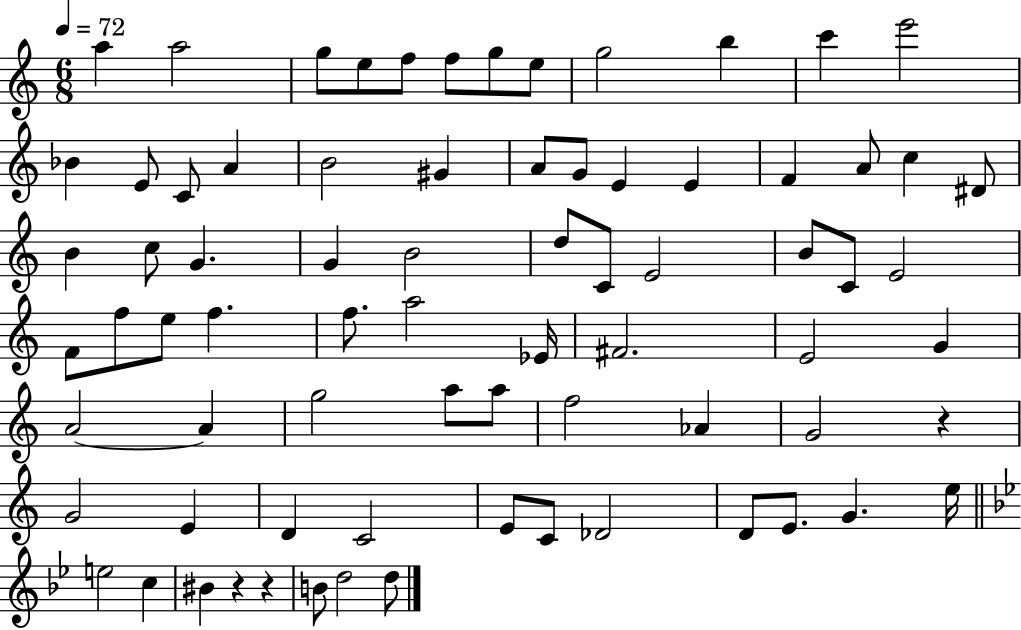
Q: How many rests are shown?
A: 3